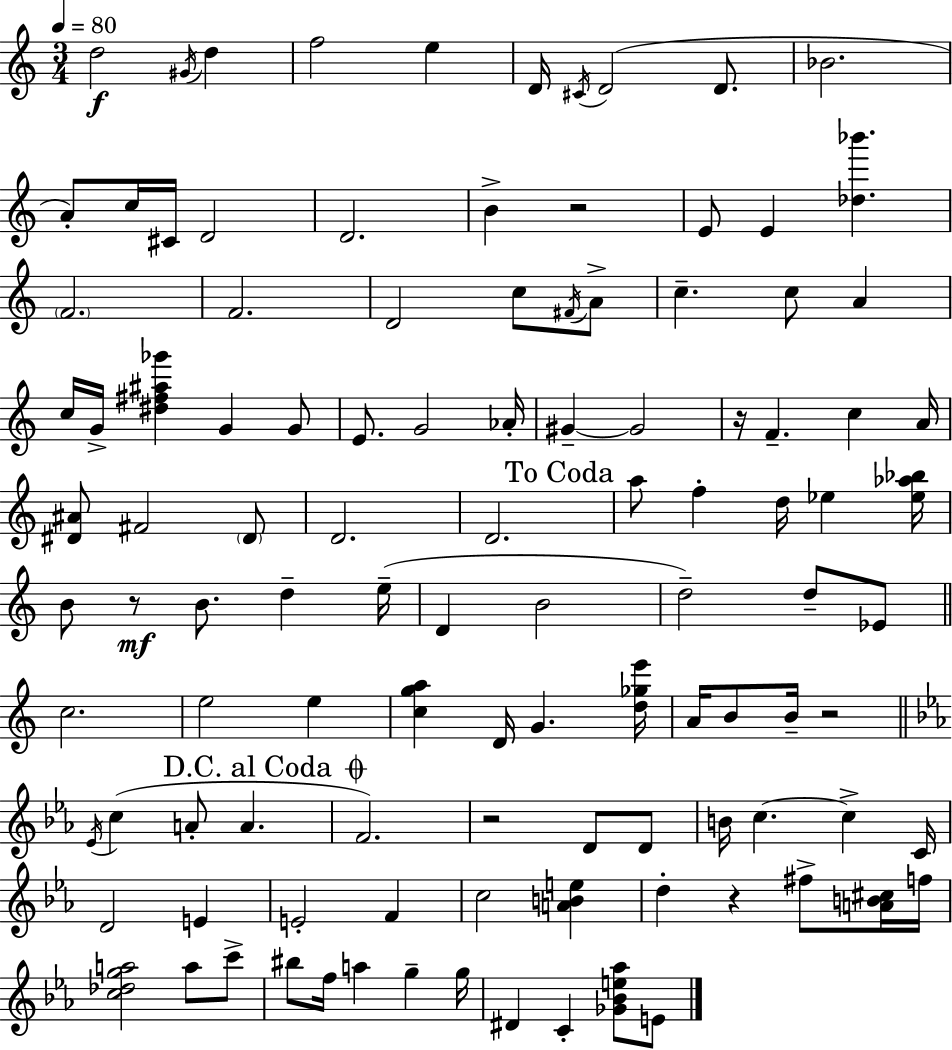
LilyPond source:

{
  \clef treble
  \numericTimeSignature
  \time 3/4
  \key c \major
  \tempo 4 = 80
  d''2\f \acciaccatura { gis'16 } d''4 | f''2 e''4 | d'16 \acciaccatura { cis'16 }( d'2 d'8. | bes'2. | \break a'8-.) c''16 cis'16 d'2 | d'2. | b'4-> r2 | e'8 e'4 <des'' bes'''>4. | \break \parenthesize f'2. | f'2. | d'2 c''8 \acciaccatura { fis'16 } a'8-> | c''4.-- c''8 a'4 | \break c''16 g'16-> <dis'' fis'' ais'' ges'''>4 g'4 g'8 | e'8. g'2 aes'16-. | gis'4--~ gis'2 | r16 f'4.-- c''4 a'16 | \break <dis' ais'>8 fis'2 \parenthesize dis'8 | d'2. | d'2. | \once \override Score.RehearsalMark.break-visibility = #begin-of-line-invisible \once \override Score.RehearsalMark.self-alignment-X = #RIGHT \mark "To Coda" a''8 f''4-. d''16 ees''4 <ees'' aes'' bes''>16 | \break b'8 r8\mf b'8. d''4-- e''16--( | d'4 b'2 | d''2--) d''8-- ees'8 | \bar "||" \break \key c \major c''2. | e''2 e''4 | <c'' g'' a''>4 d'16 g'4. <d'' ges'' e'''>16 | a'16 b'8 b'16-- r2 | \break \bar "||" \break \key c \minor \acciaccatura { ees'16 }( c''4 a'8-. a'4. | \once \override Score.RehearsalMark.break-visibility = #begin-of-line-invisible \once \override Score.RehearsalMark.self-alignment-X = #RIGHT \mark "D.C. al Coda" <>^\markup { \musicglyph "scripts.coda" } f'2.) | r2 d'8 d'8 | b'16 c''4.~ c''4-> c'16 | \break d'2 e'4 | e'2-. f'4 | c''2 <a' b' e''>4 | d''4-. r4 fis''8-> <a' b' cis''>16 f''16 | \break <c'' des'' g'' a''>2 a''8 c'''8-> | bis''8 f''16 a''4 g''4-- g''16 | dis'4 c'4-. <ges' bes' e'' aes''>8 e'8 | \bar "|."
}